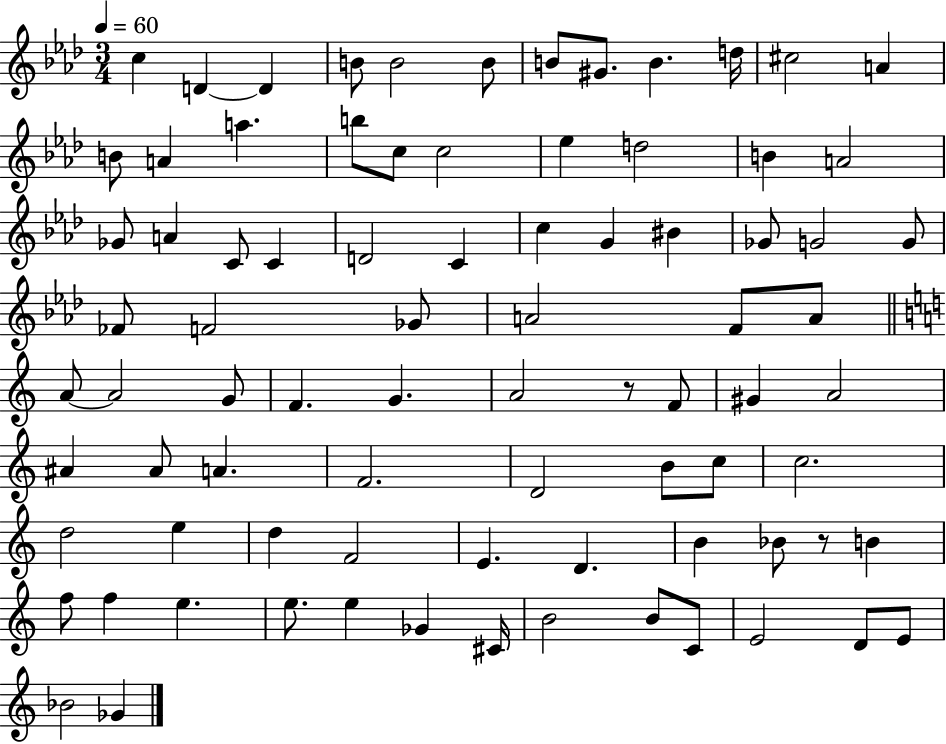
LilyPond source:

{
  \clef treble
  \numericTimeSignature
  \time 3/4
  \key aes \major
  \tempo 4 = 60
  c''4 d'4~ d'4 | b'8 b'2 b'8 | b'8 gis'8. b'4. d''16 | cis''2 a'4 | \break b'8 a'4 a''4. | b''8 c''8 c''2 | ees''4 d''2 | b'4 a'2 | \break ges'8 a'4 c'8 c'4 | d'2 c'4 | c''4 g'4 bis'4 | ges'8 g'2 g'8 | \break fes'8 f'2 ges'8 | a'2 f'8 a'8 | \bar "||" \break \key a \minor a'8~ a'2 g'8 | f'4. g'4. | a'2 r8 f'8 | gis'4 a'2 | \break ais'4 ais'8 a'4. | f'2. | d'2 b'8 c''8 | c''2. | \break d''2 e''4 | d''4 f'2 | e'4. d'4. | b'4 bes'8 r8 b'4 | \break f''8 f''4 e''4. | e''8. e''4 ges'4 cis'16 | b'2 b'8 c'8 | e'2 d'8 e'8 | \break bes'2 ges'4 | \bar "|."
}